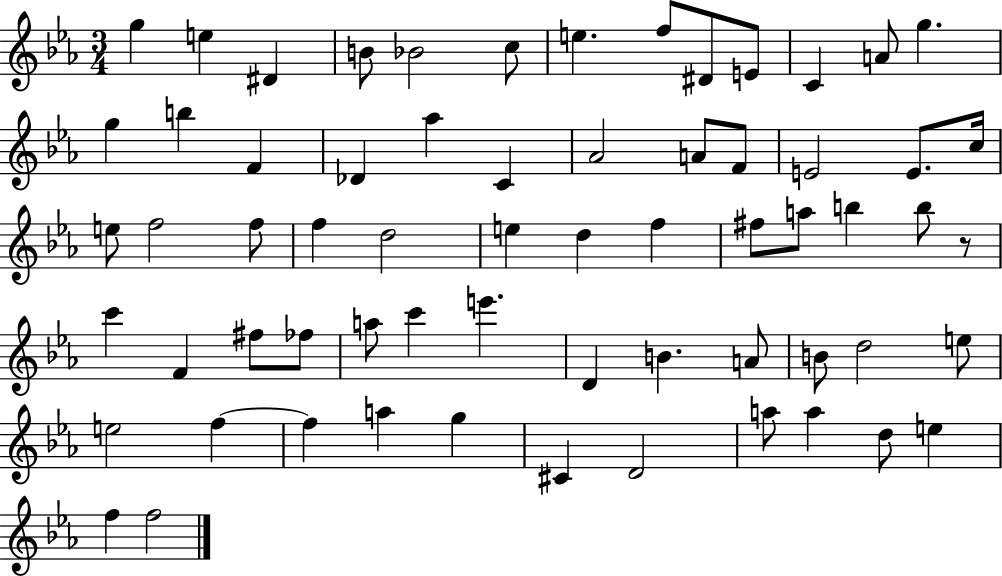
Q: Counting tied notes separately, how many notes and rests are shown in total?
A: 64